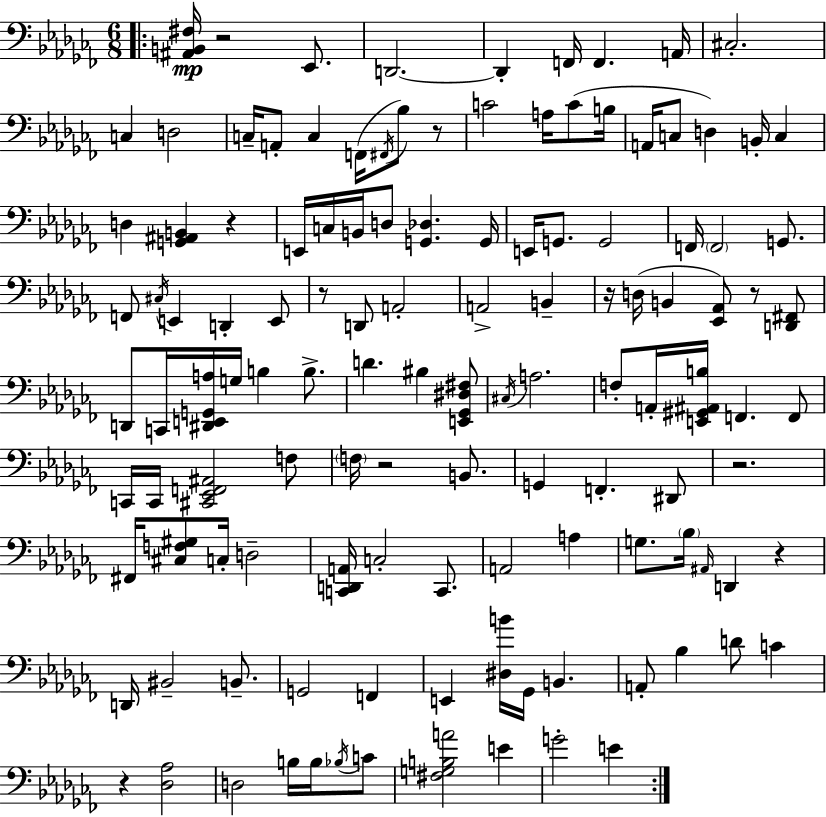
{
  \clef bass
  \numericTimeSignature
  \time 6/8
  \key aes \minor
  \repeat volta 2 { \bar ".|:" <ais, b, fis>16\mp r2 ees,8. | d,2.~ | d,4-. f,16 f,4. a,16 | cis2.-. | \break c4 d2 | c16-- a,8-. c4 f,16( \acciaccatura { fis,16 } bes8) r8 | c'2 a16 c'8( b16 | a,16 c8 d4) b,16-. c4 | \break d4 <g, ais, b,>4 r4 | e,16 c16 b,16 d8 <g, des>4. g,16 | e,16 g,8. g,2 | f,16 \parenthesize f,2 g,8. | \break f,8 \acciaccatura { cis16 } e,4 d,4-. e,8 | r8 d,8 a,2-. | a,2-> b,4-- | r16 d16( b,4 <ees, aes,>8) r8 <d, fis,>8 | \break d,8 c,16 <dis, e, g, a>16 g16 b4 b8.-> | d'4. bis4 <e, ges, dis fis>8 | \acciaccatura { cis16 } a2. | f8-. a,16-. <e, gis, ais, b>16 f,4. f,8 | \break c,16 c,16 <cis, ees, f, ais,>2 f8 | \parenthesize f16 r2 b,8. | g,4 f,4.-. dis,8 | r2. | \break fis,16 <cis f gis>8 c16-. d2-- | <c, d, a,>16 c2-. c,8. | a,2 a4 | g8. \parenthesize bes16 \grace { ais,16 } d,4 r4 | \break d,16 bis,2-- b,8.-- | g,2 f,4 | e,4 <dis b'>16 ges,16 b,4. | a,8-. bes4 d'8 c'4 | \break r4 <des aes>2 | d2 b16 b16 \acciaccatura { bes16 } c'8 | <fis g b a'>2 e'4 | g'2-. e'4 | \break }
}